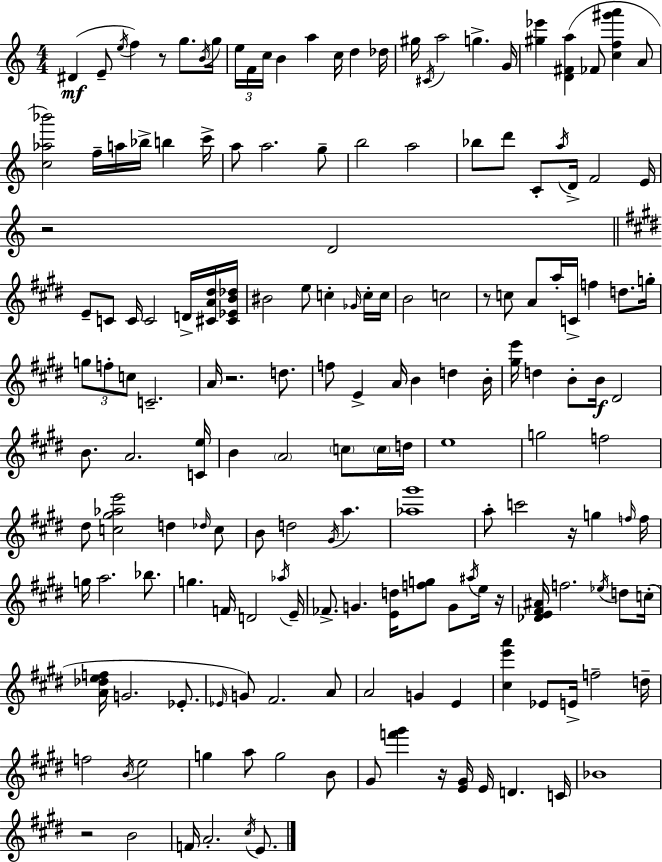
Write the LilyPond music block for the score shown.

{
  \clef treble
  \numericTimeSignature
  \time 4/4
  \key a \minor
  dis'4(\mf e'8-- \acciaccatura { e''16 } f''4) r8 g''8. \acciaccatura { b'16 } g''16 | \tuplet 3/2 { e''16 f'16 c''16 } b'4 a''4 c''16 d''4 des''16 | gis''16 \acciaccatura { cis'16 } a''2 g''4.-> g'16 | <gis'' ees'''>4 <d' fis' a''>4( fes'8 <c'' f'' gis''' a'''>4 a'8 | \break <c'' aes'' bes'''>2) f''16-- a''16 bes''16-> b''4 c'''16-> | a''8 a''2. g''8-- | b''2 a''2 | bes''8 d'''8 c'8-. \acciaccatura { a''16 } d'16-> f'2 e'16 | \break r2 d'2 | \bar "||" \break \key e \major e'8-- c'8 c'16 c'2 d'16-> <cis' a' dis''>16 <cis' ees' b' des''>16 | bis'2 e''8 c''4-. \grace { ges'16 } c''16-. c''16 | b'2 c''2 | r8 c''8 a'8 a''16-. c'16-> f''4 d''8. g''16-. | \break \tuplet 3/2 { g''8 f''8-. c''8 } c'2.-- | a'16 r2. d''8. | f''8 e'4-> a'16 b'4 d''4 b'16-. | <gis'' e'''>16 d''4 b'8-. b'16\f dis'2 | \break b'8. a'2. <c' e''>16 | b'4 \parenthesize a'2 \parenthesize c''8 \parenthesize c''16 d''16 | e''1 | g''2 f''2 | \break dis''8 <c'' gis'' aes'' e'''>2 d''4 \grace { des''16 } c''8 | b'8 d''2 \acciaccatura { gis'16 } a''4. | <aes'' gis'''>1 | a''8-. c'''2 r16 g''4 \grace { f''16 } f''16 | \break g''16 a''2. bes''8. | g''4. f'16 d'2 \acciaccatura { aes''16 } e'16-- | fes'8.-> g'4. <e' d''>16 <f'' g''>8 g'8 \acciaccatura { ais''16 } e''16 r16 | <des' e' fis' ais'>16 f''2. \acciaccatura { ees''16 } d''8 c''16-.( | \break <a' des'' e'' f''>16 g'2. ees'8.-. | \grace { ees'16 } g'8) fis'2. a'8 | a'2 g'4 e'4 | <cis'' e''' a'''>4 ees'8 e'16-> f''2-- d''16-- | \break f''2 \acciaccatura { b'16 } e''2 | g''4 a''8 g''2 b'8 | gis'8 <f''' gis'''>4 r16 <e' gis'>16 e'16 d'4. c'16 | bes'1 | \break r2 b'2 | f'16 a'2.-. \acciaccatura { cis''16 } e'8. | \bar "|."
}